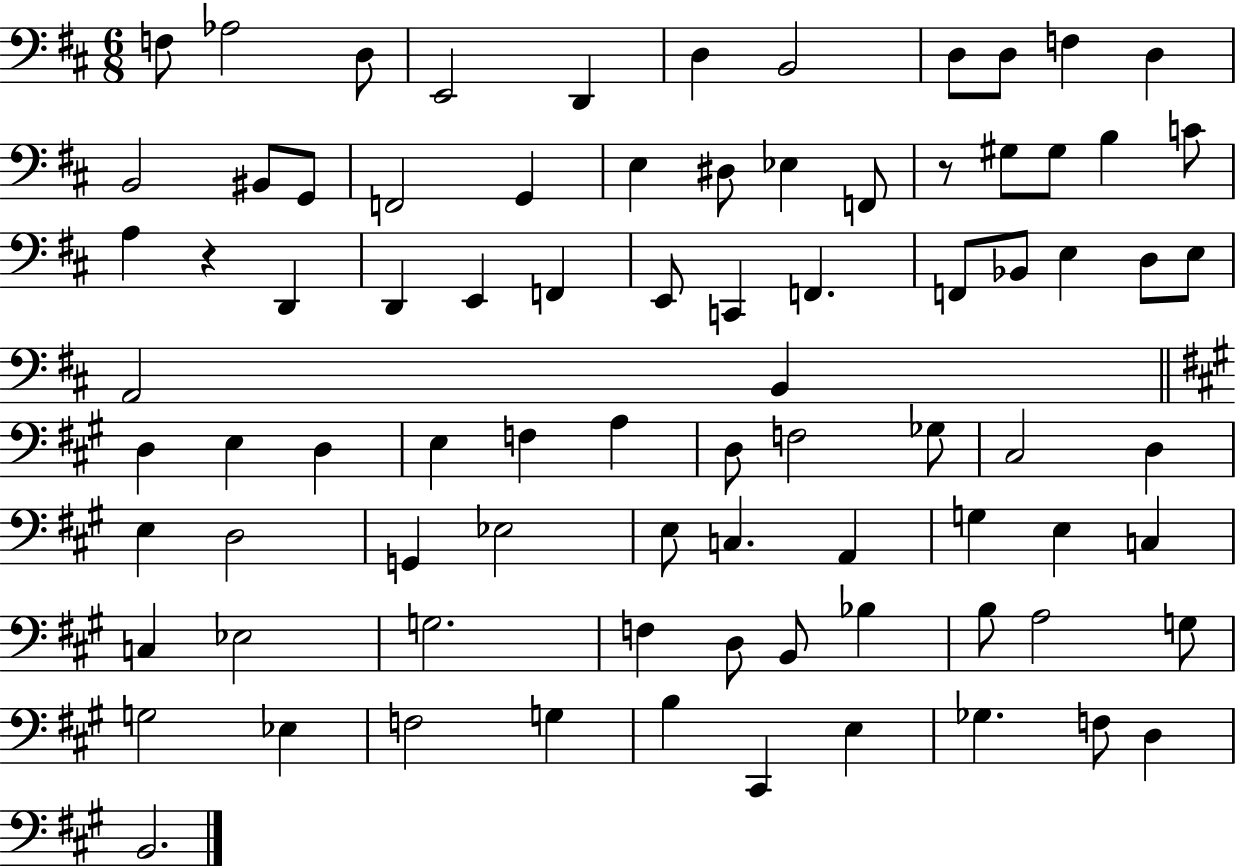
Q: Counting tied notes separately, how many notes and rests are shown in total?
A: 83